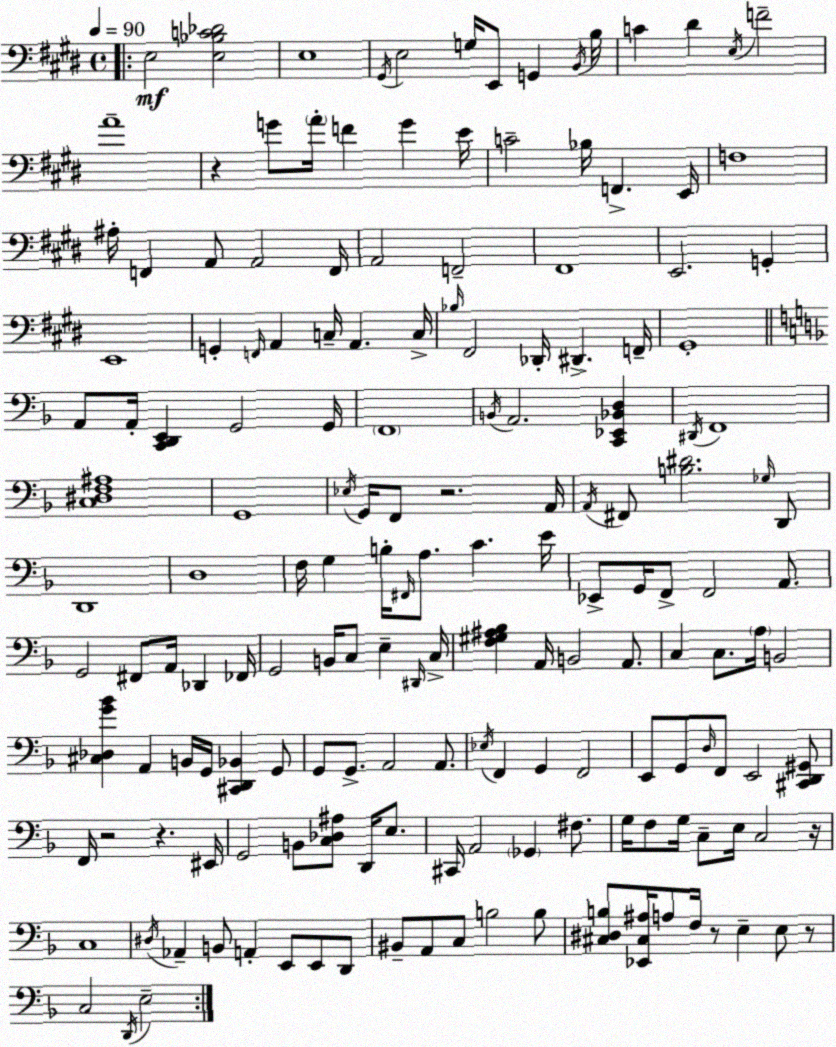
X:1
T:
M:C
L:1/8
Q:1/4=90
K:E clef=bass
|: !mf!E,4 [E,_B,=C_D]4 | E,8 | {/G,,/2} E,4 =G,/2 E,, =G,,2 {/B,,/2} B,/2 | =C2 D2 {/E,/2} !tenuto!=F4 |
!tenuto!A8 | z2 =G .A/2 =F2 =G2 E/2 | !tenuto!=C4 _B,/2 !accent!=F,,3 E,,/2 | =F,8 |
.^A,/2 =F,,2 =A,, =A,,4 =F,,/2 | A,,4 !tenuto!=F,,4 | F,,8 | E,,6 .=G,,2 |
E,,8 | .=G,,2 {=F,,/2} A,,2 !tenuto!=C,/2 A,,3 !accent!=C,/2 | {_B,/2} F,,4 ._D,,/2 !accent!^D,,3 !tenuto!=F,,/2 | .G,,8 ||
K:Dm clef=bass
A,, .A,,/2 [C,,D,,E,,]2 G,,4 G,,/2 | F,,8 | {/=B,,/2} A,,6 [C,,_E,,_B,,D,]2 | {/^D,,/2} F,,8 |
[C,^D,F,^A,]8 | G,,8 | {/_E,/2} G,,/2 F,, z6 A,,/2 | {/A,,/2} ^F,, [=B,^D]6 {_G,/2} =D,, |
D,,8 | D,8 | F,/2 G,2 .=B,/2 {^F,,/2} A,3/2 C3 E/2 | !accent!_E,, G,,/2 !accent!F,, F,,4 A,,3/2 |
G,,4 ^F,, A,,/2 _D,,2 _F,,/2 | G,,4 =B,,/2 C, !tenuto!E,2 {^D,,/2} !accent!C,/2 | [F,^G,^A,B,]2 =A,,/2 =B,,4 =A,,3/2 | C,2 C,3/2 A,/2 =B,,4 |
[^C,_D,GB]2 A,,2 =B,,/2 G,,/2 [^C,,=D,,_B,,]2 G,, | G,, !accent!G,,3/2 A,,4 A,,3/2 | {/_E,/2} F,,2 G,,2 F,,4 | E,, G,, {D,/2} F,, E,,4 [^C,,D,,^G,,] |
F,,/2 z4 z3 ^E,,/2 | G,,4 =B,, [C,_D,^A,] =D,,/2 E,3/2 | ^C,,/2 A,,4 _G,,2 ^F,3/2 | G,/2 F, G,/2 !tenuto!C, E,/2 C,4 z/2 |
C,8 | {/^D,/2} !tenuto!_A,,2 =B,, .=A,,2 E,, E,, =D,, | !tenuto!^B,, A,, C, =B,4 =B, | [^C,^D,=B,] [_E,,^C,^A,]/2 =A, F,/2 z !tenuto!=E,2 =E, z |
C,4 {/D,,/2} !tenuto!E,4 :|